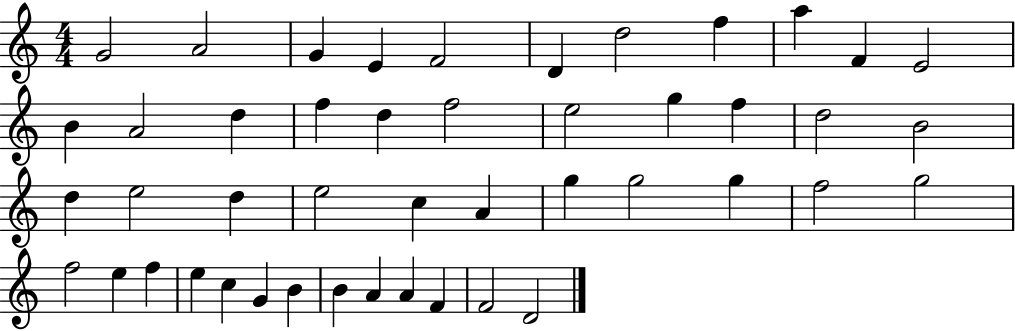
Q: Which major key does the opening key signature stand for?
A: C major